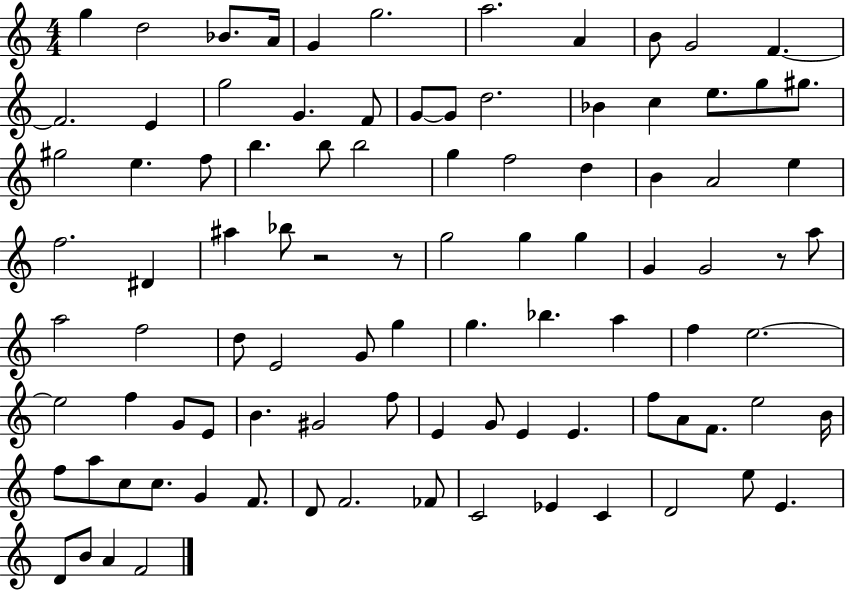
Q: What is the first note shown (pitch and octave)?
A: G5